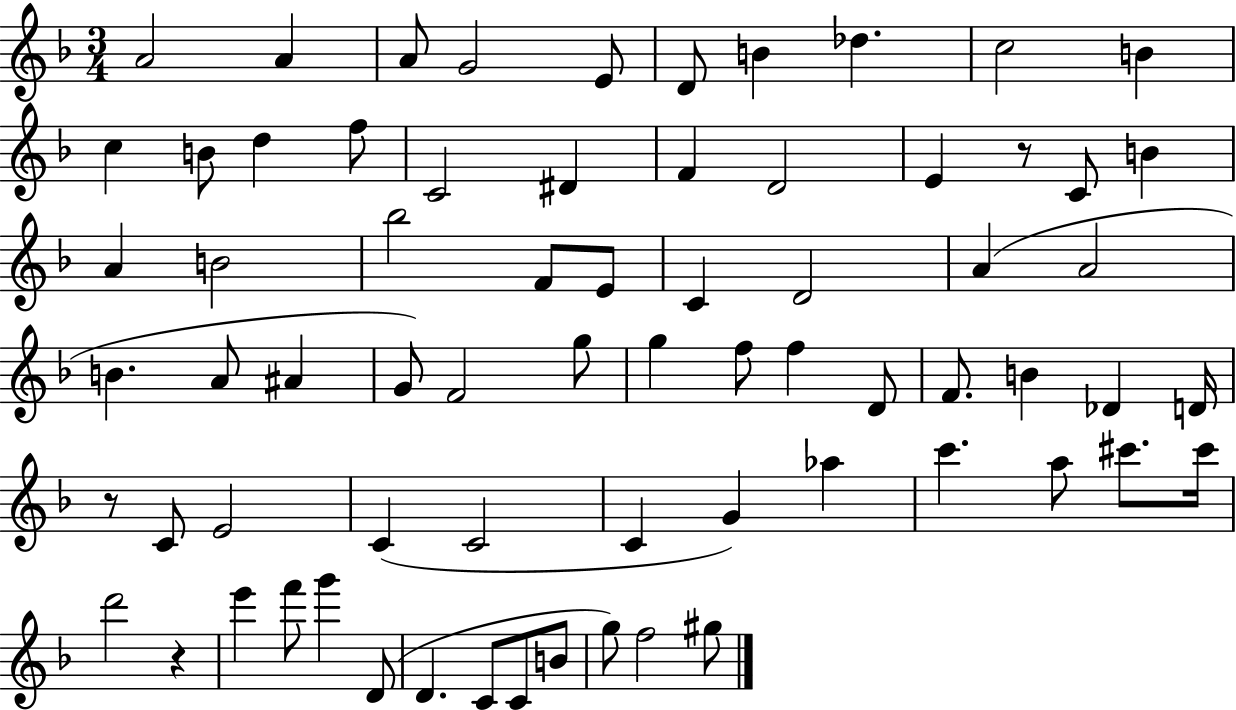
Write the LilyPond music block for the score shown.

{
  \clef treble
  \numericTimeSignature
  \time 3/4
  \key f \major
  a'2 a'4 | a'8 g'2 e'8 | d'8 b'4 des''4. | c''2 b'4 | \break c''4 b'8 d''4 f''8 | c'2 dis'4 | f'4 d'2 | e'4 r8 c'8 b'4 | \break a'4 b'2 | bes''2 f'8 e'8 | c'4 d'2 | a'4( a'2 | \break b'4. a'8 ais'4 | g'8) f'2 g''8 | g''4 f''8 f''4 d'8 | f'8. b'4 des'4 d'16 | \break r8 c'8 e'2 | c'4( c'2 | c'4 g'4) aes''4 | c'''4. a''8 cis'''8. cis'''16 | \break d'''2 r4 | e'''4 f'''8 g'''4 d'8( | d'4. c'8 c'8 b'8 | g''8) f''2 gis''8 | \break \bar "|."
}